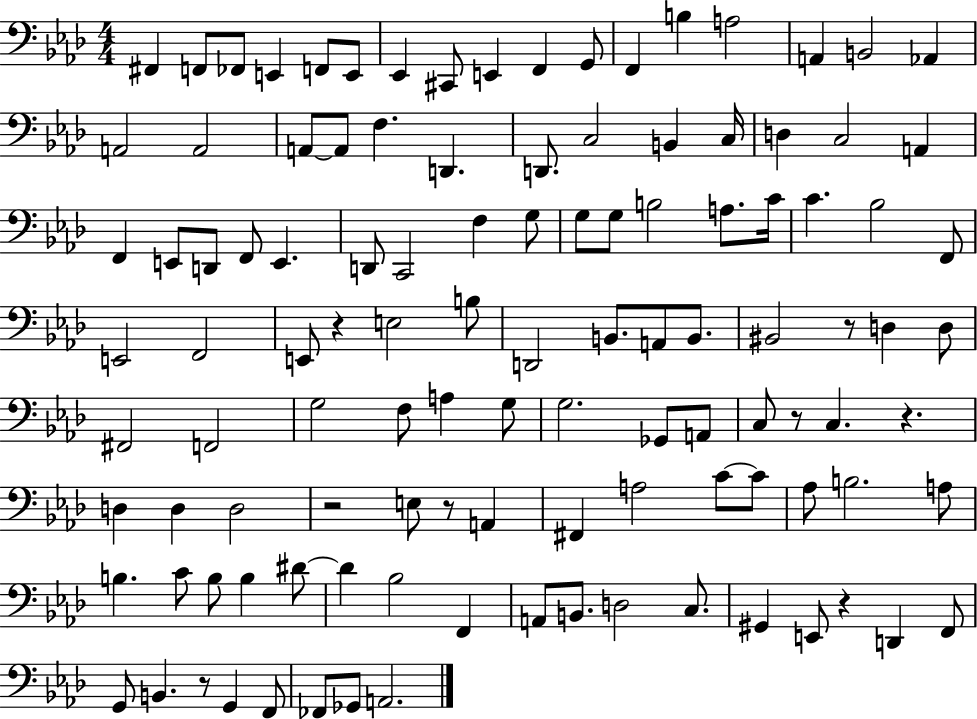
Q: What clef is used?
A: bass